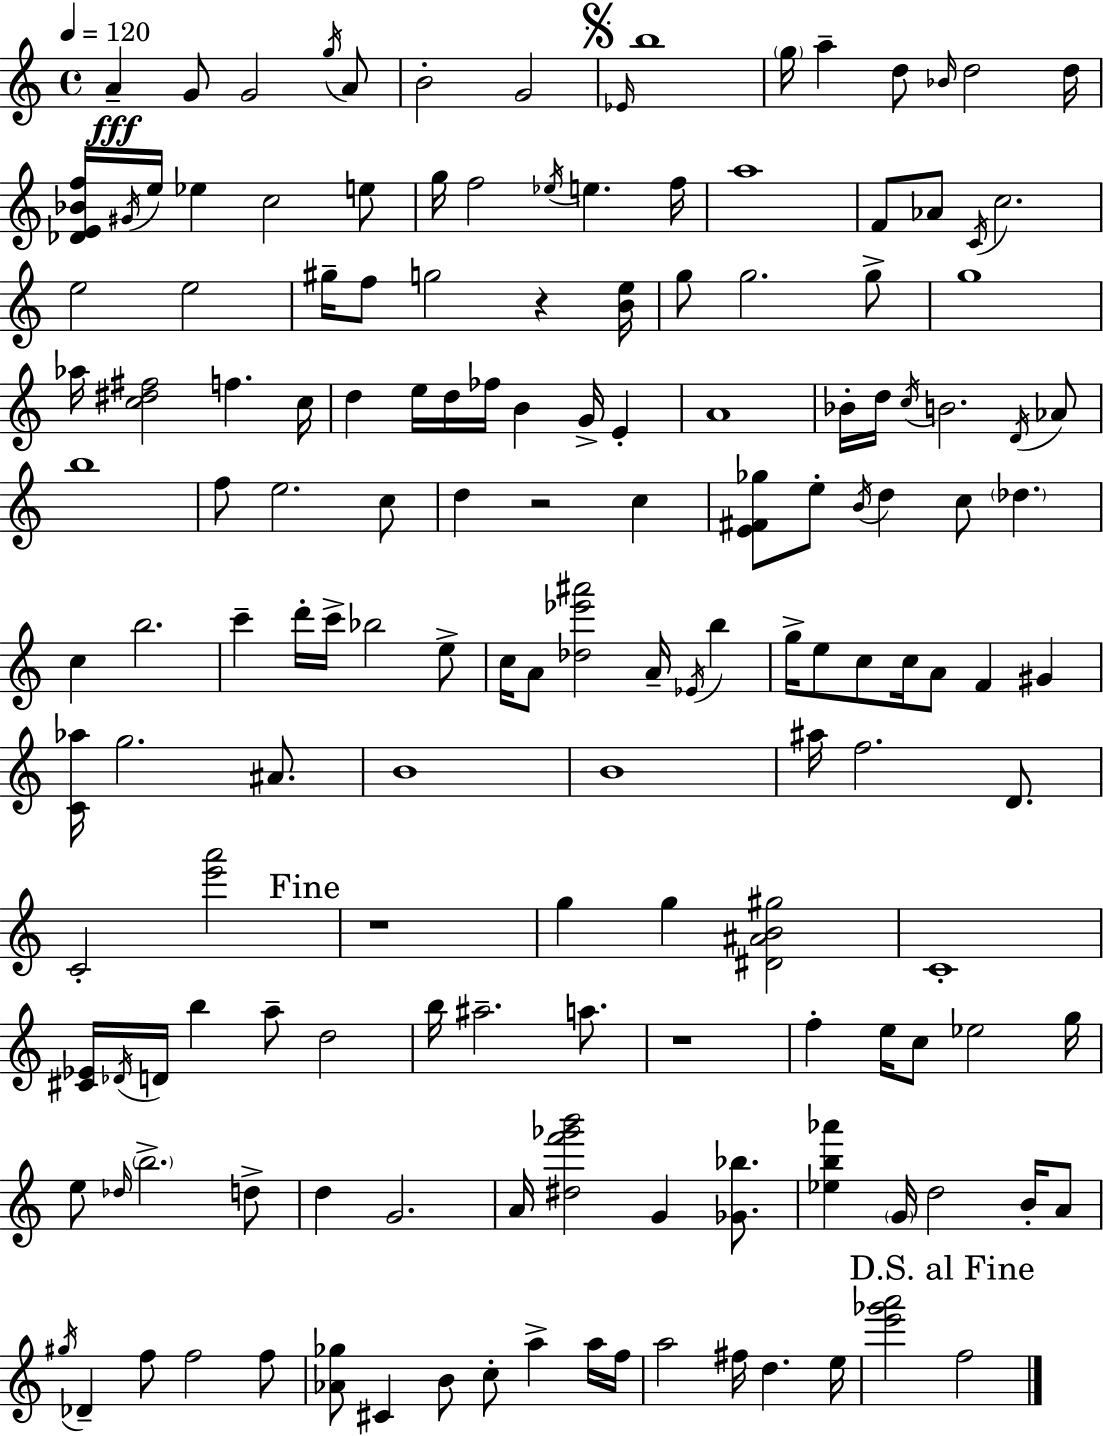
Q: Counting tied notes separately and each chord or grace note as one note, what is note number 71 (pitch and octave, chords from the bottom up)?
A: Db5